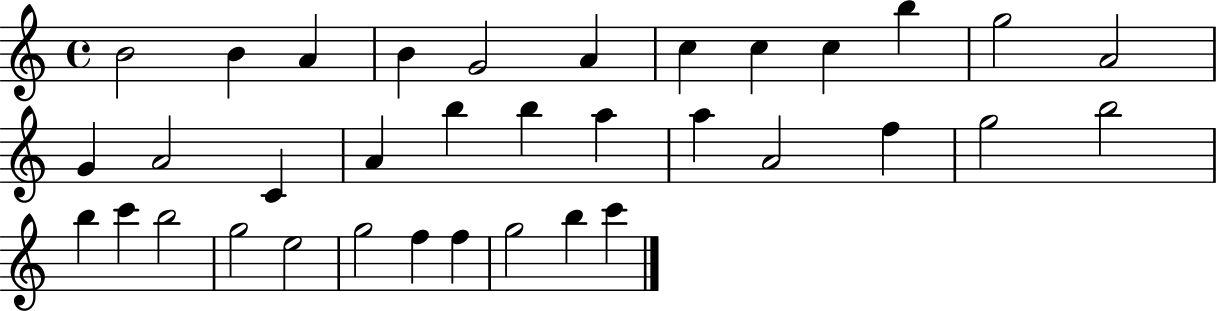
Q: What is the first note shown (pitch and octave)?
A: B4